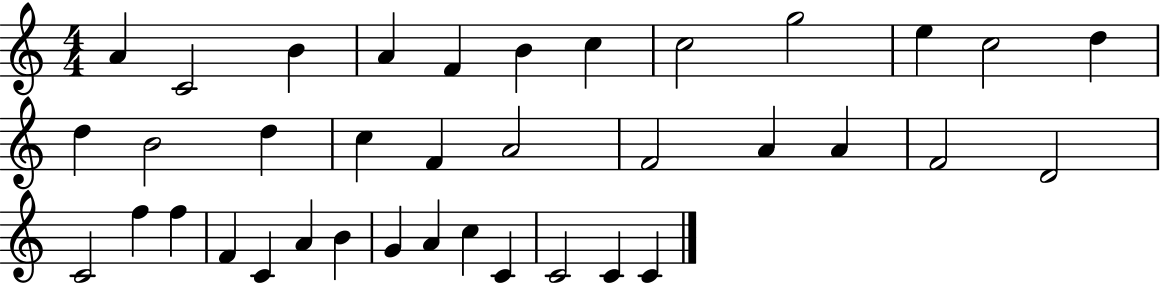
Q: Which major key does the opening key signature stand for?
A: C major